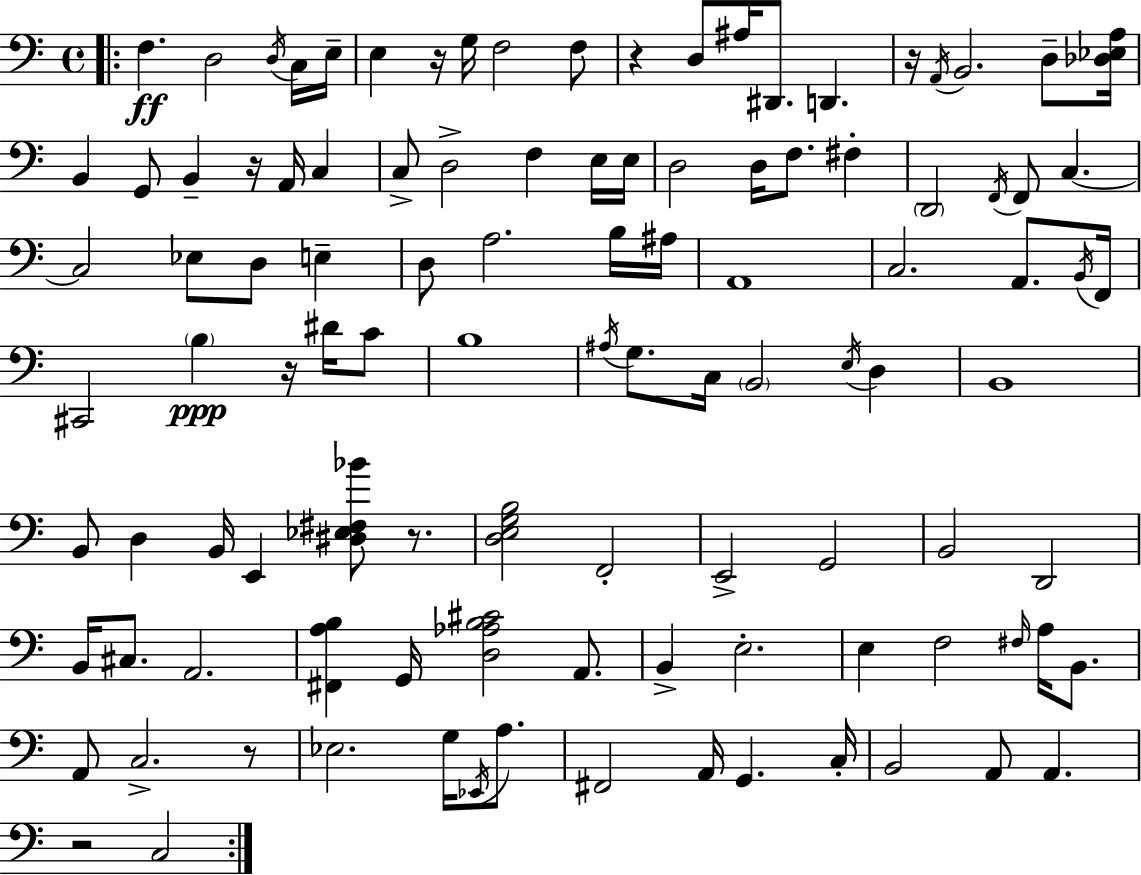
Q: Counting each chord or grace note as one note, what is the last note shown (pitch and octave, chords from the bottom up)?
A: C3